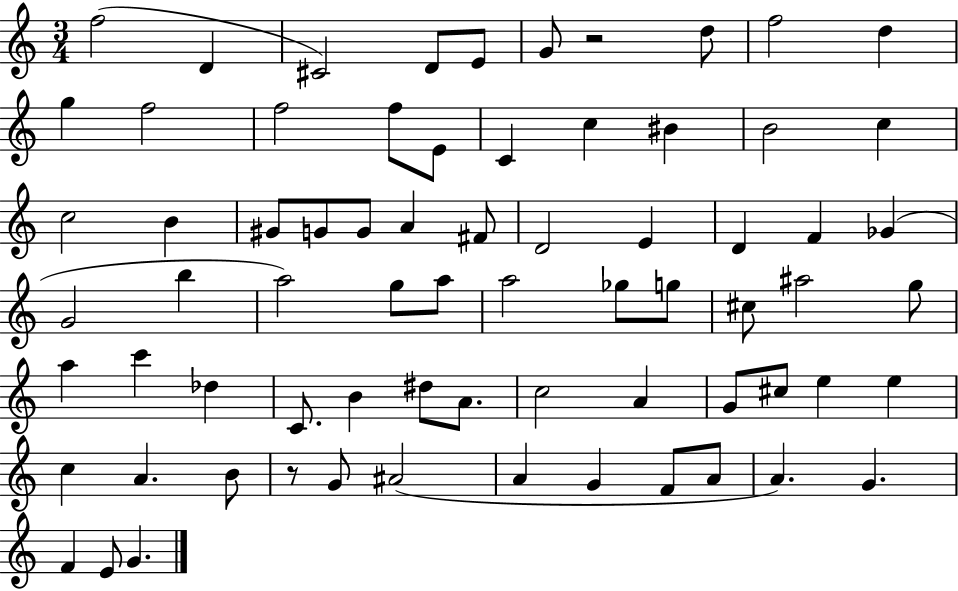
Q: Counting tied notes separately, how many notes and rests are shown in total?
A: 71